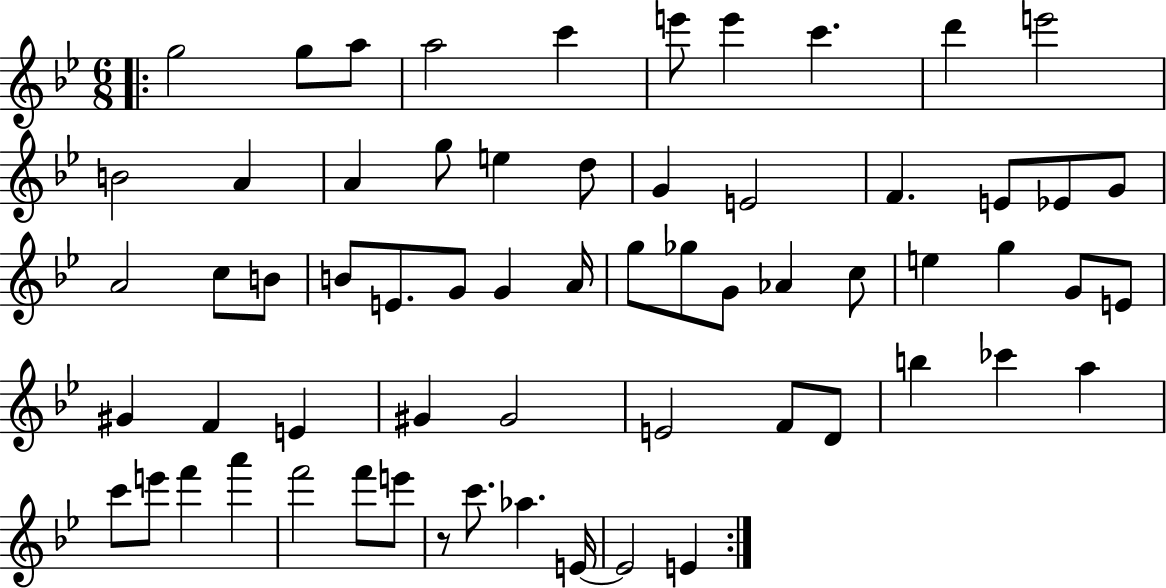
{
  \clef treble
  \numericTimeSignature
  \time 6/8
  \key bes \major
  \repeat volta 2 { \bar ".|:" g''2 g''8 a''8 | a''2 c'''4 | e'''8 e'''4 c'''4. | d'''4 e'''2 | \break b'2 a'4 | a'4 g''8 e''4 d''8 | g'4 e'2 | f'4. e'8 ees'8 g'8 | \break a'2 c''8 b'8 | b'8 e'8. g'8 g'4 a'16 | g''8 ges''8 g'8 aes'4 c''8 | e''4 g''4 g'8 e'8 | \break gis'4 f'4 e'4 | gis'4 gis'2 | e'2 f'8 d'8 | b''4 ces'''4 a''4 | \break c'''8 e'''8 f'''4 a'''4 | f'''2 f'''8 e'''8 | r8 c'''8. aes''4. e'16~ | e'2 e'4 | \break }
}